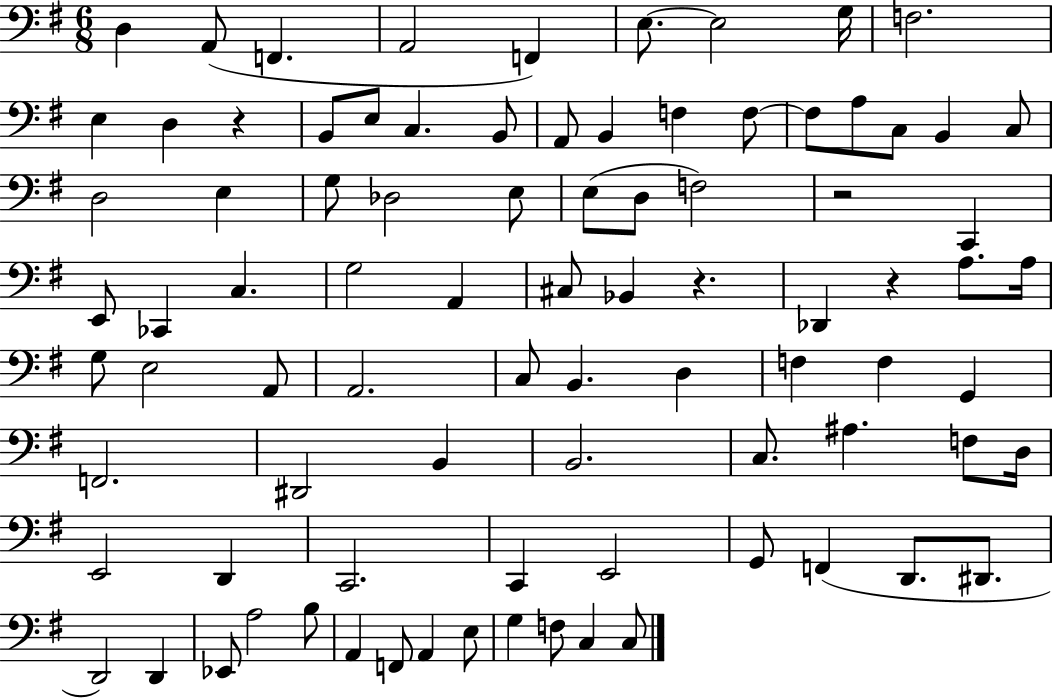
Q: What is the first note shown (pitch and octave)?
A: D3